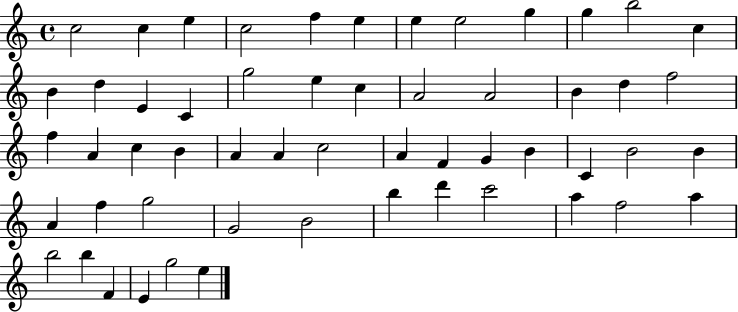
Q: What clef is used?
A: treble